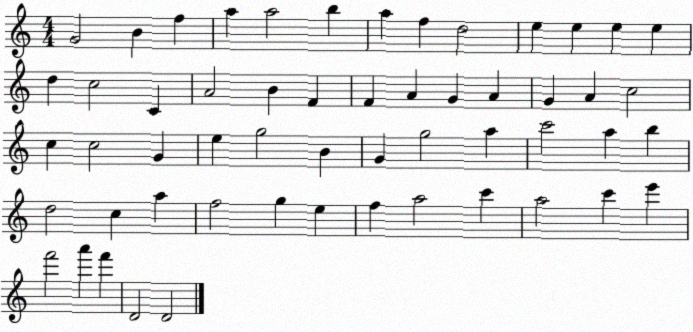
X:1
T:
M:4/4
L:1/8
K:C
G4 B2 f2 | a2 a4 b2 | a2 f2 d4 | e2 e2 e2 e2 |
d2 c4 C2 | A4 B2 F2 | F2 A2 G2 A2 | G2 A2 c4 |
c2 c4 G2 | e2 g4 B2 | G2 g4 a2 | c'4 a2 b2 |
d4 c2 a2 | f4 g2 e2 | f2 a4 c'2 | a4 c'2 e'2 |
f'4 a'2 f'2 | D4 D4 |]